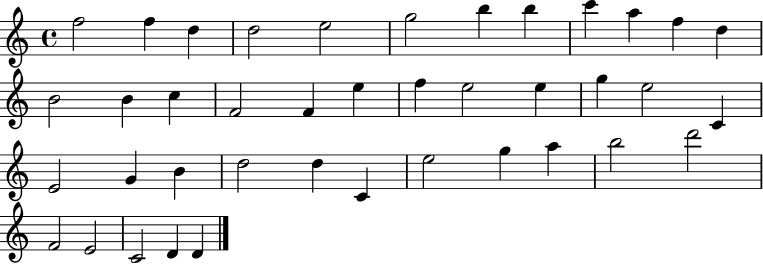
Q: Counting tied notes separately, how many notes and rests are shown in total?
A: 40